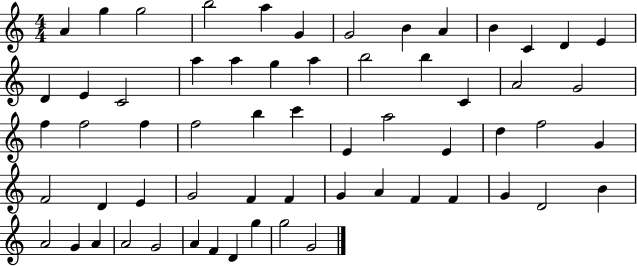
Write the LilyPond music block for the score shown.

{
  \clef treble
  \numericTimeSignature
  \time 4/4
  \key c \major
  a'4 g''4 g''2 | b''2 a''4 g'4 | g'2 b'4 a'4 | b'4 c'4 d'4 e'4 | \break d'4 e'4 c'2 | a''4 a''4 g''4 a''4 | b''2 b''4 c'4 | a'2 g'2 | \break f''4 f''2 f''4 | f''2 b''4 c'''4 | e'4 a''2 e'4 | d''4 f''2 g'4 | \break f'2 d'4 e'4 | g'2 f'4 f'4 | g'4 a'4 f'4 f'4 | g'4 d'2 b'4 | \break a'2 g'4 a'4 | a'2 g'2 | a'4 f'4 d'4 g''4 | g''2 g'2 | \break \bar "|."
}